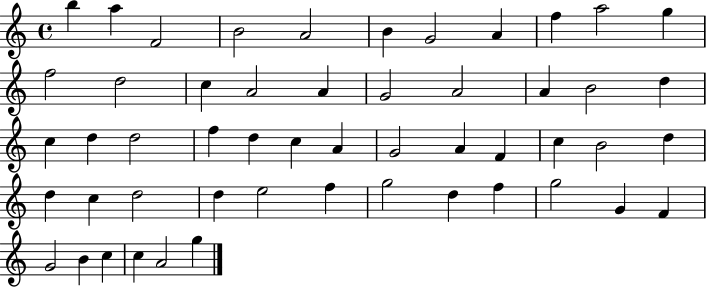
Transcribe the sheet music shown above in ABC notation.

X:1
T:
M:C
L:1/8
K:C
b2 a2 F4 | B4 A4 | B2 G4 A2 | f2 a4 g2 |
f4 d4 | c2 A4 A2 | G4 A4 | A2 B4 d2 |
c2 d2 d4 | f2 d2 c2 A2 | G4 A2 F2 | c2 B4 d2 |
d2 c2 d4 | d2 e4 f2 | g4 d2 f2 | g4 G2 F2 |
G4 B2 c2 | c2 A4 g2 |]